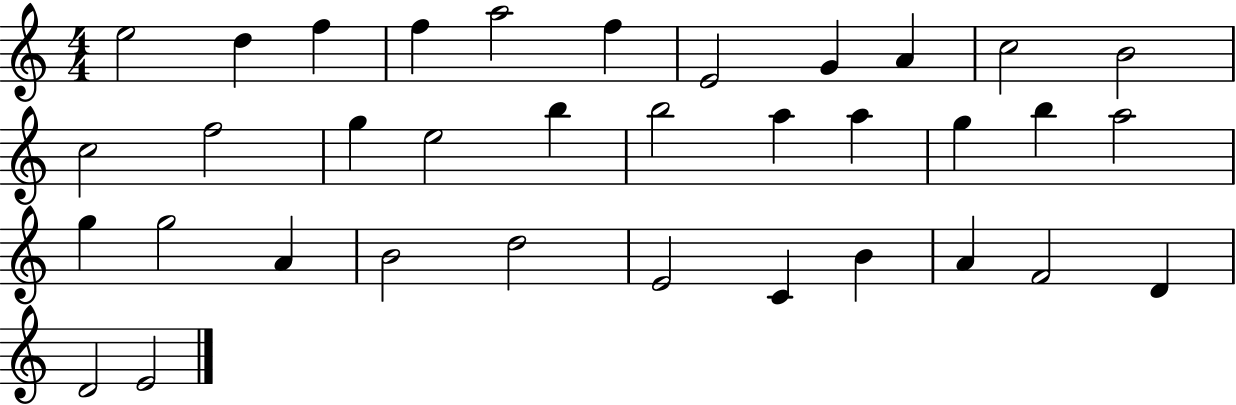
E5/h D5/q F5/q F5/q A5/h F5/q E4/h G4/q A4/q C5/h B4/h C5/h F5/h G5/q E5/h B5/q B5/h A5/q A5/q G5/q B5/q A5/h G5/q G5/h A4/q B4/h D5/h E4/h C4/q B4/q A4/q F4/h D4/q D4/h E4/h